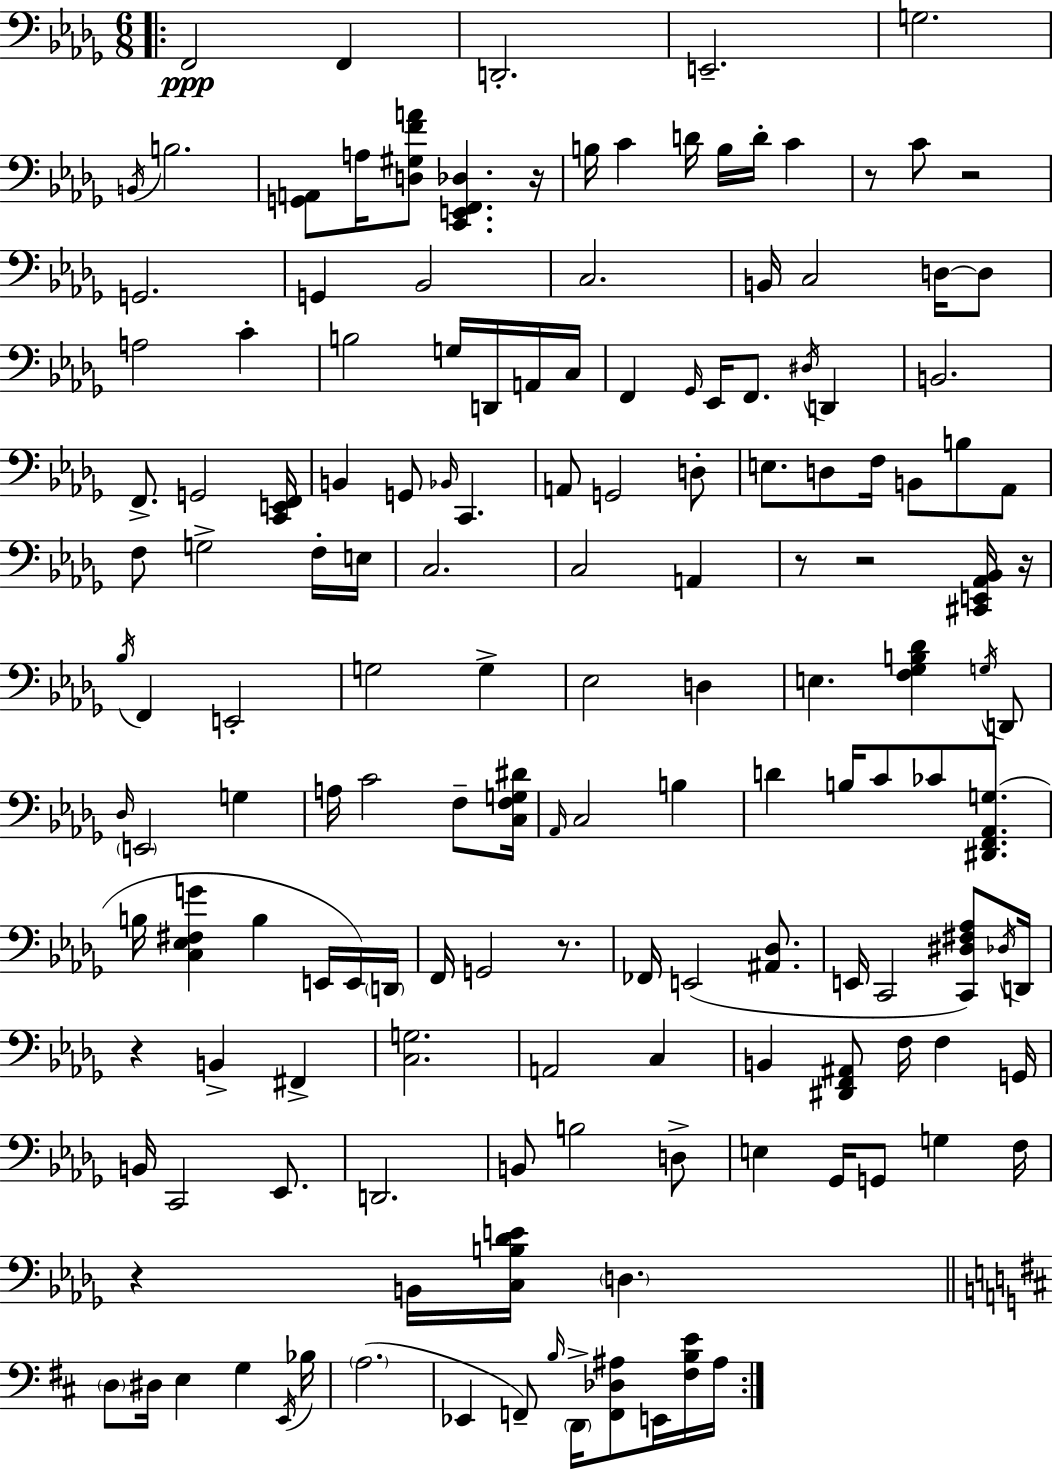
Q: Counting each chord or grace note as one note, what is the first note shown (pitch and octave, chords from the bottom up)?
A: F2